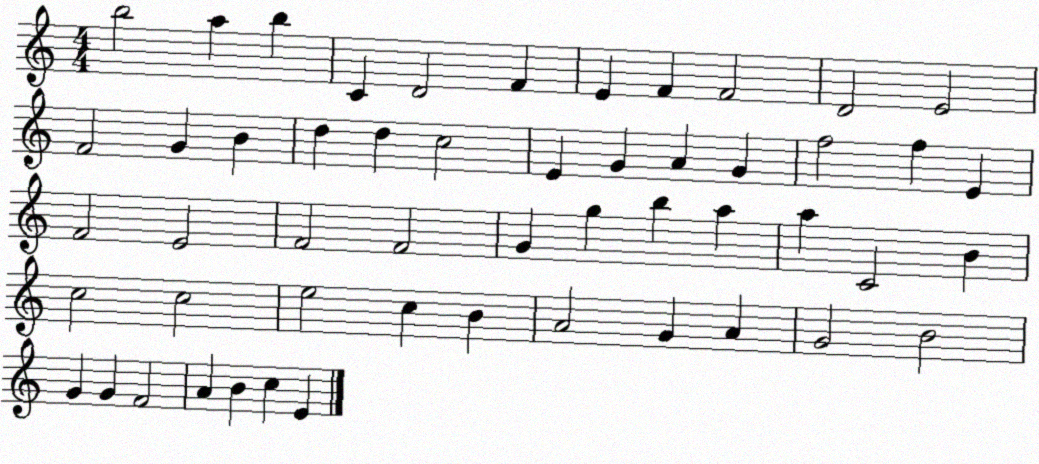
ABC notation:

X:1
T:
M:4/4
L:1/8
K:C
b4 a2 b2 | C2 D4 F2 | E2 F2 F4 | D4 E4 |
F4 G2 B2 | d2 d2 c4 | E2 G2 A2 G2 | f4 f2 E2 |
F4 E4 | F4 F4 | G2 g2 b2 a2 | a2 C4 B2 |
c4 c4 | e4 c2 B2 | A4 G2 A2 | G4 B4 |
G2 G2 F4 | A2 B2 c2 E2 |]